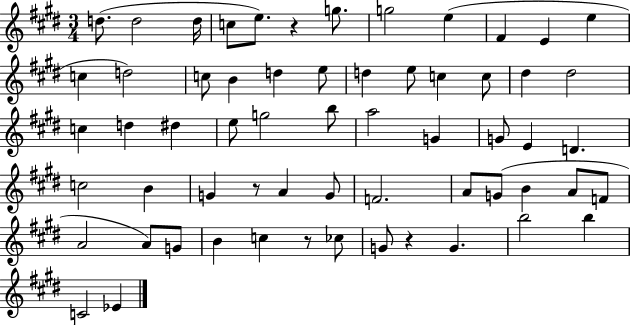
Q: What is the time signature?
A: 3/4